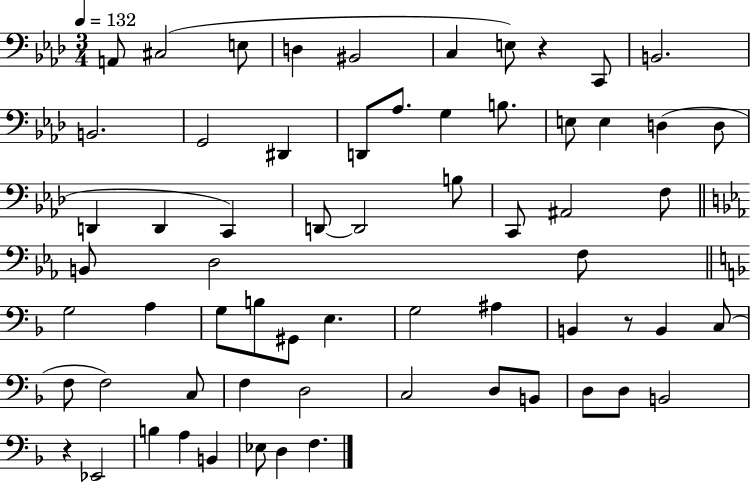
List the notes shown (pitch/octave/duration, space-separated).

A2/e C#3/h E3/e D3/q B#2/h C3/q E3/e R/q C2/e B2/h. B2/h. G2/h D#2/q D2/e Ab3/e. G3/q B3/e. E3/e E3/q D3/q D3/e D2/q D2/q C2/q D2/e D2/h B3/e C2/e A#2/h F3/e B2/e D3/h F3/e G3/h A3/q G3/e B3/e G#2/e E3/q. G3/h A#3/q B2/q R/e B2/q C3/e F3/e F3/h C3/e F3/q D3/h C3/h D3/e B2/e D3/e D3/e B2/h R/q Eb2/h B3/q A3/q B2/q Eb3/e D3/q F3/q.